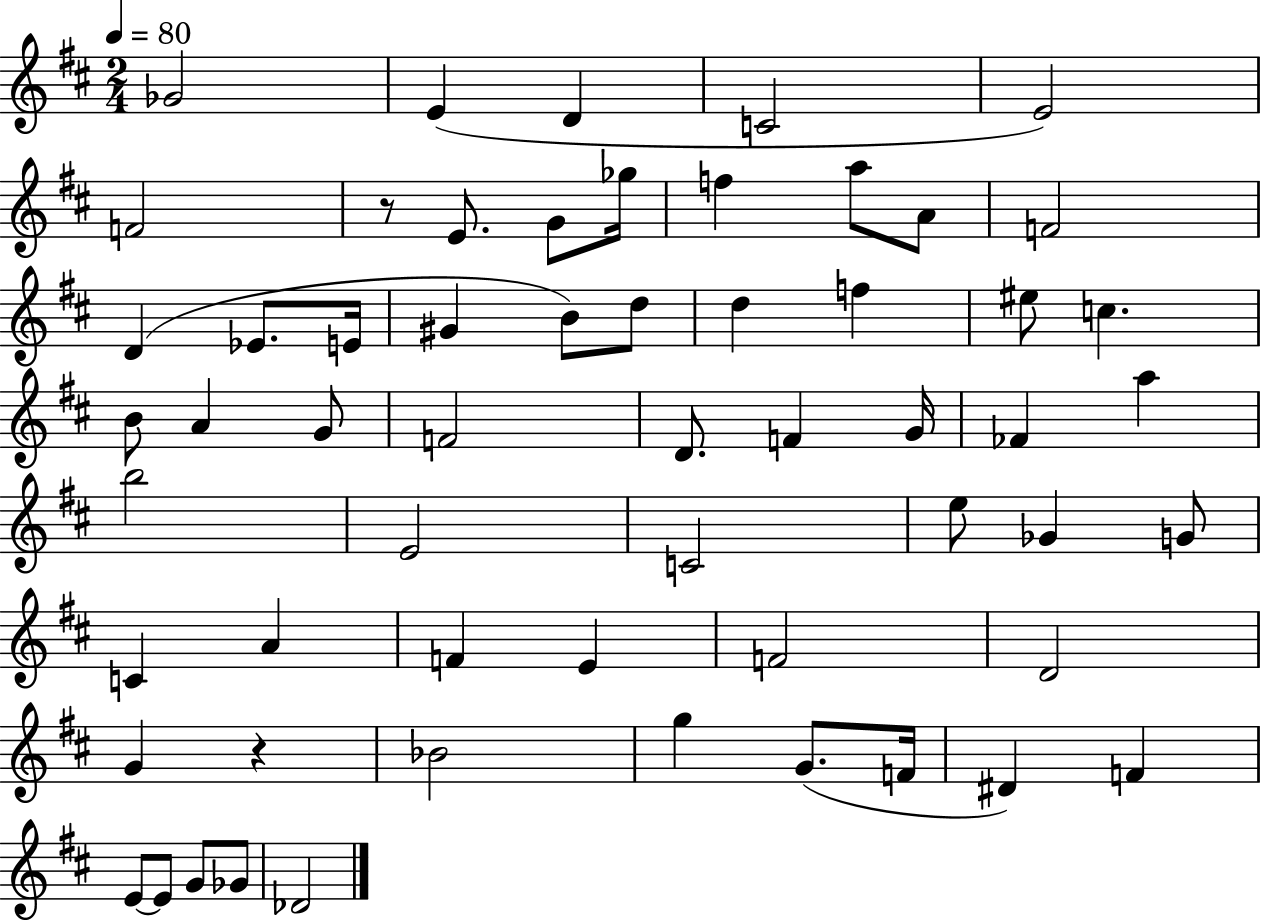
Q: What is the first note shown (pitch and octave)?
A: Gb4